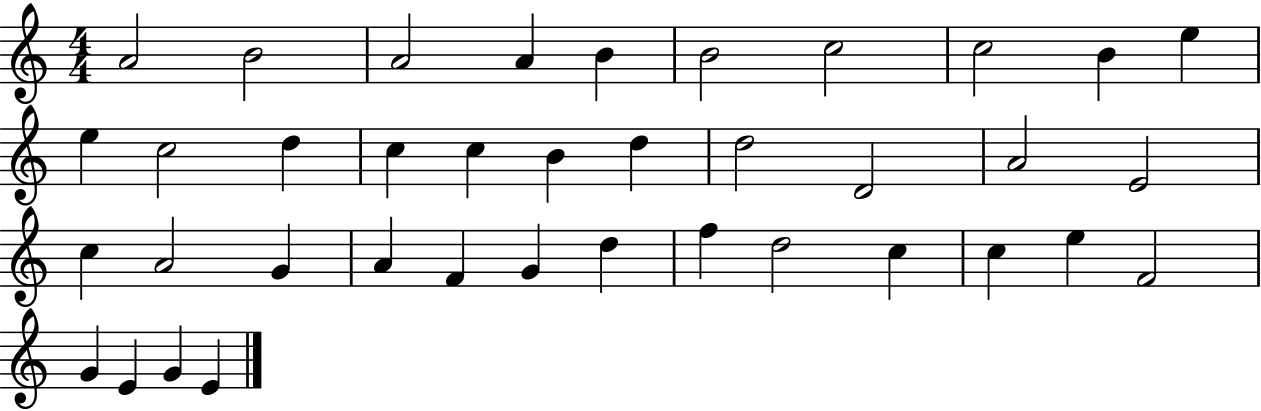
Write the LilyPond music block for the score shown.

{
  \clef treble
  \numericTimeSignature
  \time 4/4
  \key c \major
  a'2 b'2 | a'2 a'4 b'4 | b'2 c''2 | c''2 b'4 e''4 | \break e''4 c''2 d''4 | c''4 c''4 b'4 d''4 | d''2 d'2 | a'2 e'2 | \break c''4 a'2 g'4 | a'4 f'4 g'4 d''4 | f''4 d''2 c''4 | c''4 e''4 f'2 | \break g'4 e'4 g'4 e'4 | \bar "|."
}